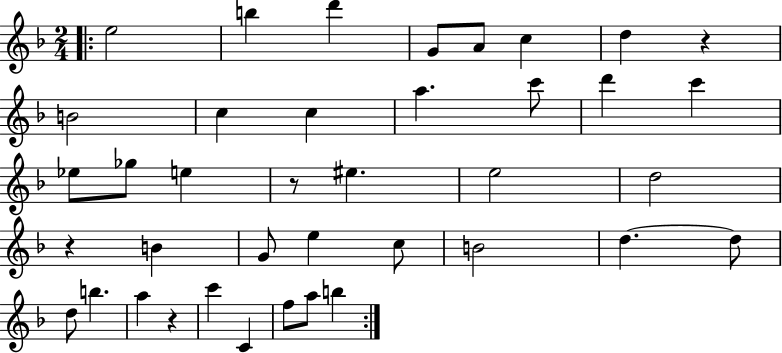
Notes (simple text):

E5/h B5/q D6/q G4/e A4/e C5/q D5/q R/q B4/h C5/q C5/q A5/q. C6/e D6/q C6/q Eb5/e Gb5/e E5/q R/e E#5/q. E5/h D5/h R/q B4/q G4/e E5/q C5/e B4/h D5/q. D5/e D5/e B5/q. A5/q R/q C6/q C4/q F5/e A5/e B5/q